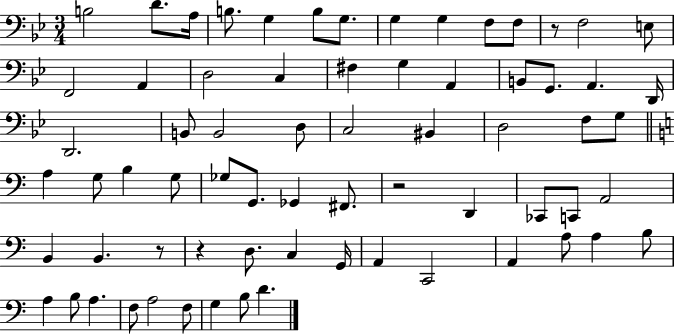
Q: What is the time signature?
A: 3/4